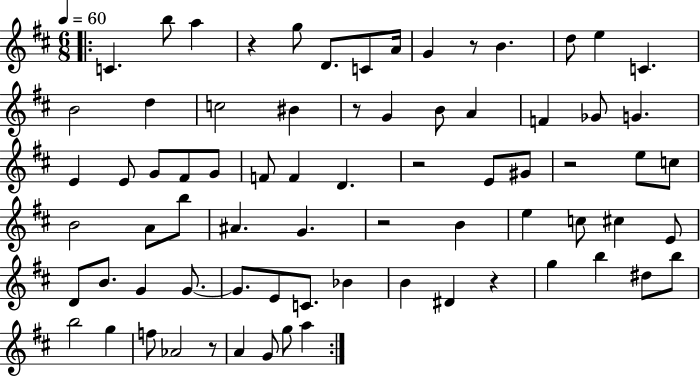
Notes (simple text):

C4/q. B5/e A5/q R/q G5/e D4/e. C4/e A4/s G4/q R/e B4/q. D5/e E5/q C4/q. B4/h D5/q C5/h B#4/q R/e G4/q B4/e A4/q F4/q Gb4/e G4/q. E4/q E4/e G4/e F#4/e G4/e F4/e F4/q D4/q. R/h E4/e G#4/e R/h E5/e C5/e B4/h A4/e B5/e A#4/q. G4/q. R/h B4/q E5/q C5/e C#5/q E4/e D4/e B4/e. G4/q G4/e. G4/e. E4/e C4/e. Bb4/q B4/q D#4/q R/q G5/q B5/q D#5/e B5/e B5/h G5/q F5/e Ab4/h R/e A4/q G4/e G5/e A5/q